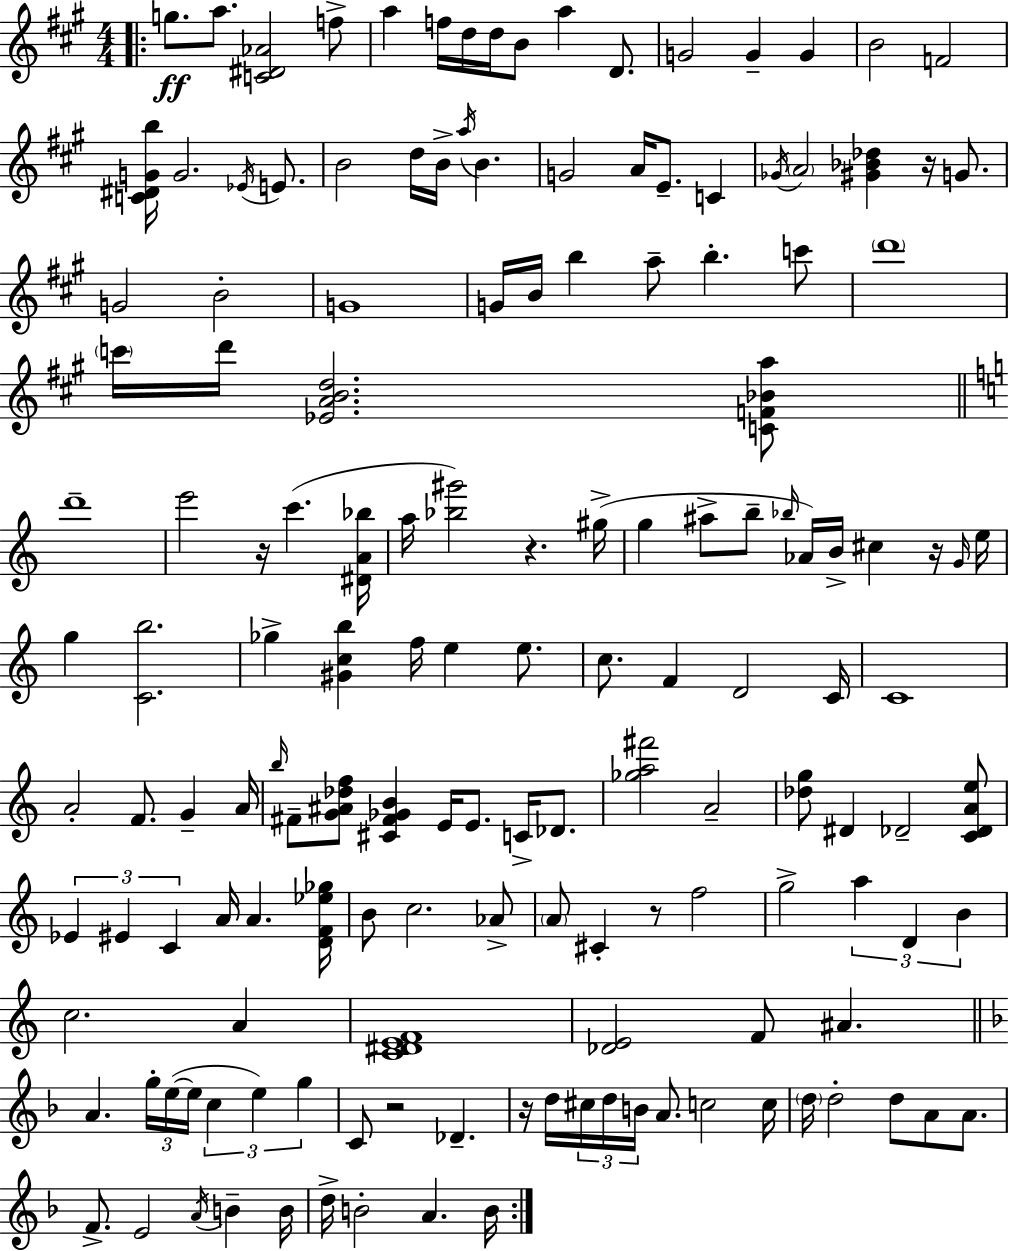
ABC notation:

X:1
T:
M:4/4
L:1/8
K:A
|: !ff!=g3/2 a3/2 [=C^D_A]4 !accent!=f | a2 =f/2 d/2 d/2 B a2 D3/2 | =G4 !tenuto!=G2 =G2 | B4 =F4 |
[=C^D=Gb]/2 =G6 {/_E/2} =E3/2 | B4 d/2 !accent!B/2 {/a/2} B3 | =G4 A/2 !tenuto!E3/2 =C2 | {/_G/2} A4 [^G_B_d]2 z/2 =G3/2 |
=G4 .B4 | =G8 | =G/2 B/2 b2 !tenuto!a .b3 =c' | d'8 |
=c'/2 d'/2 [_EABd]6 [=C=F_Ba] ||
K:Am
!tenuto!d'8 | e'4 z/2 (c'3 [^DA_b]/2 | a/2 [_b^g']4) z3 (!accent!^g/2 | g2 !accent!^a !tenuto!b {_b/2} _A/2) !accent!=B/2 ^c2 z/2 {G/2} e/2 |
g2 [Cb]6 | !accent!_g2 [^Gcb]2 f/2 e2 e3/2 | c3/2 F2 D4 C/2 | C8 |
.A4 F3/2 !tenuto!G2 A/2 | {b/2} !tenuto!^F [G^A_d=f] [^C^F_GB]2 E/2 E3/2 !accent!=C/2 _D3/2 | [_ga^f']4 !tenuto!A4 | [_dg] ^D2 !tenuto!_D4 [C_DAe] |
(3_E2 ^E2 C2 A/2 A3 [DF_e_g]/2 | B c6 !accent!_A | A .^C2 z f4 | !accent!g4 (3a2 D2 B2 |
c6 A2 | [C^DEF]8 | [_DE]4 F ^A3 ||
K:F
A3 (3.g/2 (e/2- e/2 (3c2 e2) g2 | C z4 !tenuto!_D3 | z/2 d/2 (3^c/2 d/2 =B/2 A3/2 =c4 =c/2 | d/2 .d4 d A A3/2 |
!accent!F3/2 E4 {/A/2} !tenuto!=B2 =B/2 | !accent!d/2 .=B4 A3 =B/2 :|